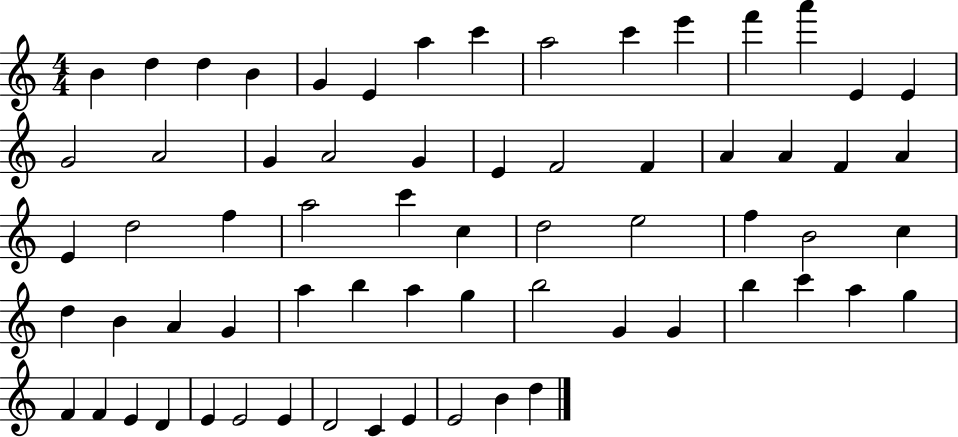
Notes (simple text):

B4/q D5/q D5/q B4/q G4/q E4/q A5/q C6/q A5/h C6/q E6/q F6/q A6/q E4/q E4/q G4/h A4/h G4/q A4/h G4/q E4/q F4/h F4/q A4/q A4/q F4/q A4/q E4/q D5/h F5/q A5/h C6/q C5/q D5/h E5/h F5/q B4/h C5/q D5/q B4/q A4/q G4/q A5/q B5/q A5/q G5/q B5/h G4/q G4/q B5/q C6/q A5/q G5/q F4/q F4/q E4/q D4/q E4/q E4/h E4/q D4/h C4/q E4/q E4/h B4/q D5/q